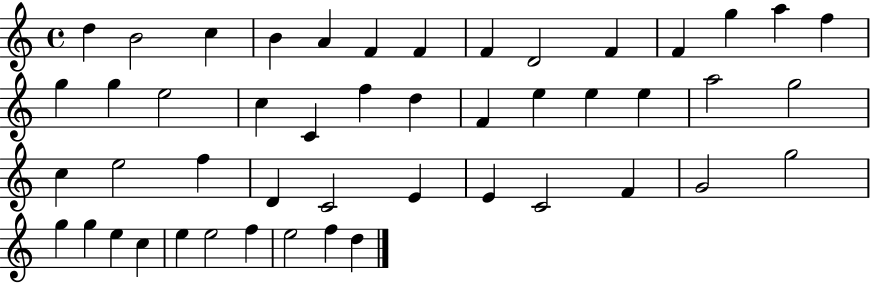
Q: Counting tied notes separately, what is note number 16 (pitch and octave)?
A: G5